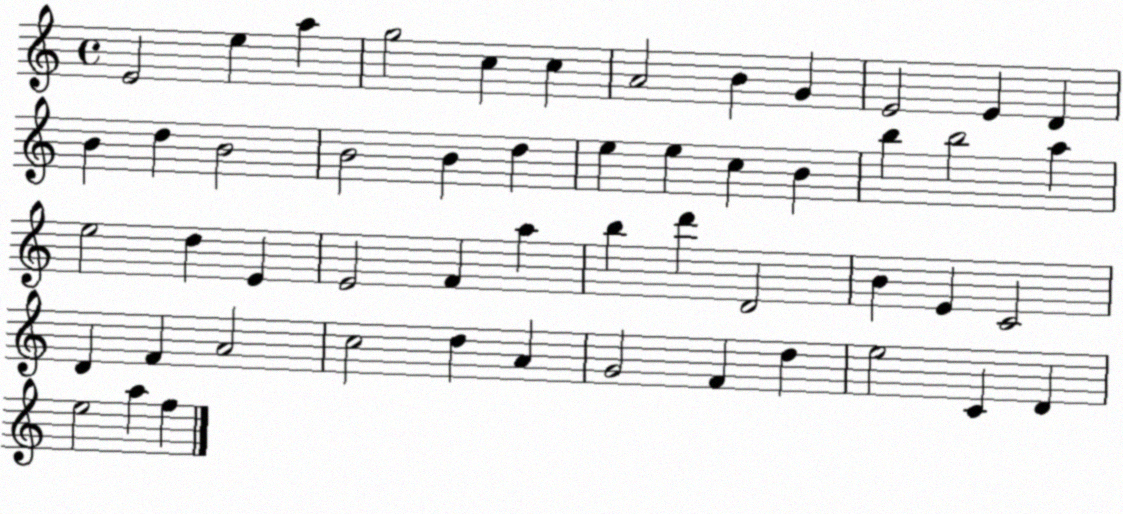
X:1
T:
M:C
L:1/8
K:C
E4 e2 a2 | g4 c2 c2 | A4 B2 G2 | E4 E2 D2 |
B2 d2 B4 | B4 B2 d2 | e2 e2 c2 B2 | b2 b4 a2 |
e4 d2 E2 | E4 F2 a2 | b2 d'2 D4 | B2 E2 C4 |
D2 F2 A4 | c4 d2 A2 | G4 F2 d2 | e4 C2 D2 |
e4 a2 f2 |]